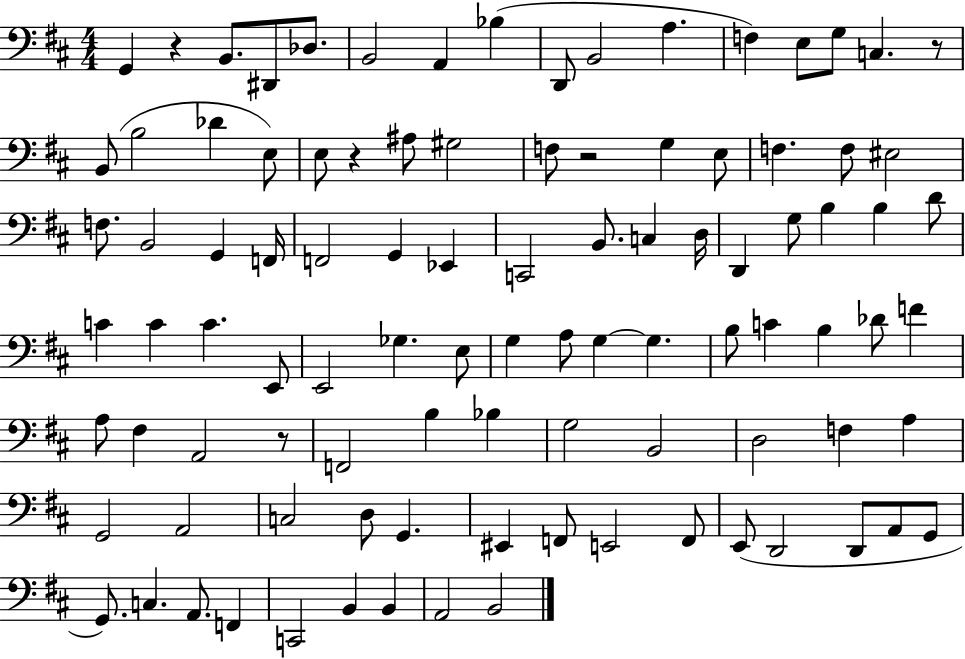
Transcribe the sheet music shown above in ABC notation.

X:1
T:
M:4/4
L:1/8
K:D clef=bass
G,,2 z2 B,,3/2 ^D,, _D,3/2 | B,,4 A,,2 (_B,2 | D,, B,,4 A,3 | =F,2) E, G, =C,3 z |
(B,, B,4 _D2 E,) | E, z2 ^A, ^G,4 | =F, z4 G,2 E, | =F,3 =F, ^E,4 |
=F,3/2 B,,4 G,,2 =F,,/2 | =F,,4 G,,2 _E,,2 | =C,,4 B,,3/2 =C,2 D,/2 | D,,2 G, B,2 B,2 D |
=C2 =C2 =C3 E,, | E,,4 _G,3 E, | G,2 A, G,2- G,3 | B, =C2 B,2 _D =F2 |
A, F,2 A,,4 z | =F,,4 B,2 _B,2 | G,4 B,,4 | D,4 =F,2 A,2 |
G,,4 A,,4 | =C,4 D, G,,3 | ^E,,2 =F,, =E,,4 =F,, | (E,, D,,4 D,, A,, G,, |
G,,3/2) =C,3 A,,3/2 =F,,2 | =C,,4 B,,2 B,,2 | A,,4 B,,4 |]